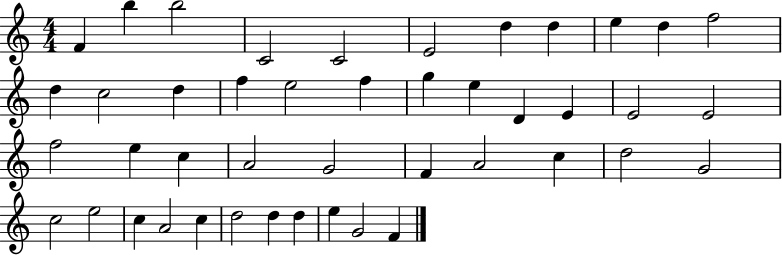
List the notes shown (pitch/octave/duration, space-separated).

F4/q B5/q B5/h C4/h C4/h E4/h D5/q D5/q E5/q D5/q F5/h D5/q C5/h D5/q F5/q E5/h F5/q G5/q E5/q D4/q E4/q E4/h E4/h F5/h E5/q C5/q A4/h G4/h F4/q A4/h C5/q D5/h G4/h C5/h E5/h C5/q A4/h C5/q D5/h D5/q D5/q E5/q G4/h F4/q